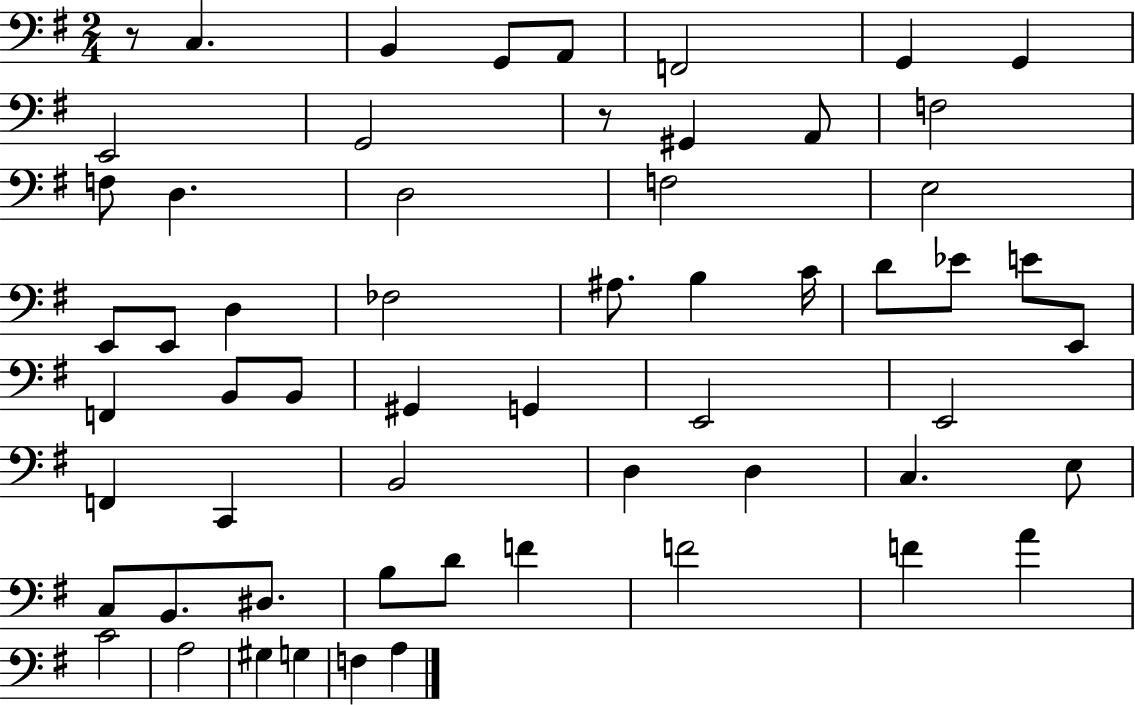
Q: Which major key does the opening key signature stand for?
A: G major